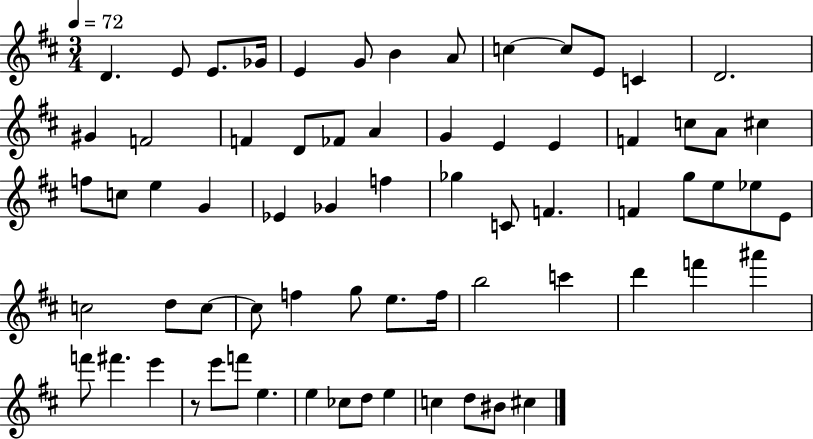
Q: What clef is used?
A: treble